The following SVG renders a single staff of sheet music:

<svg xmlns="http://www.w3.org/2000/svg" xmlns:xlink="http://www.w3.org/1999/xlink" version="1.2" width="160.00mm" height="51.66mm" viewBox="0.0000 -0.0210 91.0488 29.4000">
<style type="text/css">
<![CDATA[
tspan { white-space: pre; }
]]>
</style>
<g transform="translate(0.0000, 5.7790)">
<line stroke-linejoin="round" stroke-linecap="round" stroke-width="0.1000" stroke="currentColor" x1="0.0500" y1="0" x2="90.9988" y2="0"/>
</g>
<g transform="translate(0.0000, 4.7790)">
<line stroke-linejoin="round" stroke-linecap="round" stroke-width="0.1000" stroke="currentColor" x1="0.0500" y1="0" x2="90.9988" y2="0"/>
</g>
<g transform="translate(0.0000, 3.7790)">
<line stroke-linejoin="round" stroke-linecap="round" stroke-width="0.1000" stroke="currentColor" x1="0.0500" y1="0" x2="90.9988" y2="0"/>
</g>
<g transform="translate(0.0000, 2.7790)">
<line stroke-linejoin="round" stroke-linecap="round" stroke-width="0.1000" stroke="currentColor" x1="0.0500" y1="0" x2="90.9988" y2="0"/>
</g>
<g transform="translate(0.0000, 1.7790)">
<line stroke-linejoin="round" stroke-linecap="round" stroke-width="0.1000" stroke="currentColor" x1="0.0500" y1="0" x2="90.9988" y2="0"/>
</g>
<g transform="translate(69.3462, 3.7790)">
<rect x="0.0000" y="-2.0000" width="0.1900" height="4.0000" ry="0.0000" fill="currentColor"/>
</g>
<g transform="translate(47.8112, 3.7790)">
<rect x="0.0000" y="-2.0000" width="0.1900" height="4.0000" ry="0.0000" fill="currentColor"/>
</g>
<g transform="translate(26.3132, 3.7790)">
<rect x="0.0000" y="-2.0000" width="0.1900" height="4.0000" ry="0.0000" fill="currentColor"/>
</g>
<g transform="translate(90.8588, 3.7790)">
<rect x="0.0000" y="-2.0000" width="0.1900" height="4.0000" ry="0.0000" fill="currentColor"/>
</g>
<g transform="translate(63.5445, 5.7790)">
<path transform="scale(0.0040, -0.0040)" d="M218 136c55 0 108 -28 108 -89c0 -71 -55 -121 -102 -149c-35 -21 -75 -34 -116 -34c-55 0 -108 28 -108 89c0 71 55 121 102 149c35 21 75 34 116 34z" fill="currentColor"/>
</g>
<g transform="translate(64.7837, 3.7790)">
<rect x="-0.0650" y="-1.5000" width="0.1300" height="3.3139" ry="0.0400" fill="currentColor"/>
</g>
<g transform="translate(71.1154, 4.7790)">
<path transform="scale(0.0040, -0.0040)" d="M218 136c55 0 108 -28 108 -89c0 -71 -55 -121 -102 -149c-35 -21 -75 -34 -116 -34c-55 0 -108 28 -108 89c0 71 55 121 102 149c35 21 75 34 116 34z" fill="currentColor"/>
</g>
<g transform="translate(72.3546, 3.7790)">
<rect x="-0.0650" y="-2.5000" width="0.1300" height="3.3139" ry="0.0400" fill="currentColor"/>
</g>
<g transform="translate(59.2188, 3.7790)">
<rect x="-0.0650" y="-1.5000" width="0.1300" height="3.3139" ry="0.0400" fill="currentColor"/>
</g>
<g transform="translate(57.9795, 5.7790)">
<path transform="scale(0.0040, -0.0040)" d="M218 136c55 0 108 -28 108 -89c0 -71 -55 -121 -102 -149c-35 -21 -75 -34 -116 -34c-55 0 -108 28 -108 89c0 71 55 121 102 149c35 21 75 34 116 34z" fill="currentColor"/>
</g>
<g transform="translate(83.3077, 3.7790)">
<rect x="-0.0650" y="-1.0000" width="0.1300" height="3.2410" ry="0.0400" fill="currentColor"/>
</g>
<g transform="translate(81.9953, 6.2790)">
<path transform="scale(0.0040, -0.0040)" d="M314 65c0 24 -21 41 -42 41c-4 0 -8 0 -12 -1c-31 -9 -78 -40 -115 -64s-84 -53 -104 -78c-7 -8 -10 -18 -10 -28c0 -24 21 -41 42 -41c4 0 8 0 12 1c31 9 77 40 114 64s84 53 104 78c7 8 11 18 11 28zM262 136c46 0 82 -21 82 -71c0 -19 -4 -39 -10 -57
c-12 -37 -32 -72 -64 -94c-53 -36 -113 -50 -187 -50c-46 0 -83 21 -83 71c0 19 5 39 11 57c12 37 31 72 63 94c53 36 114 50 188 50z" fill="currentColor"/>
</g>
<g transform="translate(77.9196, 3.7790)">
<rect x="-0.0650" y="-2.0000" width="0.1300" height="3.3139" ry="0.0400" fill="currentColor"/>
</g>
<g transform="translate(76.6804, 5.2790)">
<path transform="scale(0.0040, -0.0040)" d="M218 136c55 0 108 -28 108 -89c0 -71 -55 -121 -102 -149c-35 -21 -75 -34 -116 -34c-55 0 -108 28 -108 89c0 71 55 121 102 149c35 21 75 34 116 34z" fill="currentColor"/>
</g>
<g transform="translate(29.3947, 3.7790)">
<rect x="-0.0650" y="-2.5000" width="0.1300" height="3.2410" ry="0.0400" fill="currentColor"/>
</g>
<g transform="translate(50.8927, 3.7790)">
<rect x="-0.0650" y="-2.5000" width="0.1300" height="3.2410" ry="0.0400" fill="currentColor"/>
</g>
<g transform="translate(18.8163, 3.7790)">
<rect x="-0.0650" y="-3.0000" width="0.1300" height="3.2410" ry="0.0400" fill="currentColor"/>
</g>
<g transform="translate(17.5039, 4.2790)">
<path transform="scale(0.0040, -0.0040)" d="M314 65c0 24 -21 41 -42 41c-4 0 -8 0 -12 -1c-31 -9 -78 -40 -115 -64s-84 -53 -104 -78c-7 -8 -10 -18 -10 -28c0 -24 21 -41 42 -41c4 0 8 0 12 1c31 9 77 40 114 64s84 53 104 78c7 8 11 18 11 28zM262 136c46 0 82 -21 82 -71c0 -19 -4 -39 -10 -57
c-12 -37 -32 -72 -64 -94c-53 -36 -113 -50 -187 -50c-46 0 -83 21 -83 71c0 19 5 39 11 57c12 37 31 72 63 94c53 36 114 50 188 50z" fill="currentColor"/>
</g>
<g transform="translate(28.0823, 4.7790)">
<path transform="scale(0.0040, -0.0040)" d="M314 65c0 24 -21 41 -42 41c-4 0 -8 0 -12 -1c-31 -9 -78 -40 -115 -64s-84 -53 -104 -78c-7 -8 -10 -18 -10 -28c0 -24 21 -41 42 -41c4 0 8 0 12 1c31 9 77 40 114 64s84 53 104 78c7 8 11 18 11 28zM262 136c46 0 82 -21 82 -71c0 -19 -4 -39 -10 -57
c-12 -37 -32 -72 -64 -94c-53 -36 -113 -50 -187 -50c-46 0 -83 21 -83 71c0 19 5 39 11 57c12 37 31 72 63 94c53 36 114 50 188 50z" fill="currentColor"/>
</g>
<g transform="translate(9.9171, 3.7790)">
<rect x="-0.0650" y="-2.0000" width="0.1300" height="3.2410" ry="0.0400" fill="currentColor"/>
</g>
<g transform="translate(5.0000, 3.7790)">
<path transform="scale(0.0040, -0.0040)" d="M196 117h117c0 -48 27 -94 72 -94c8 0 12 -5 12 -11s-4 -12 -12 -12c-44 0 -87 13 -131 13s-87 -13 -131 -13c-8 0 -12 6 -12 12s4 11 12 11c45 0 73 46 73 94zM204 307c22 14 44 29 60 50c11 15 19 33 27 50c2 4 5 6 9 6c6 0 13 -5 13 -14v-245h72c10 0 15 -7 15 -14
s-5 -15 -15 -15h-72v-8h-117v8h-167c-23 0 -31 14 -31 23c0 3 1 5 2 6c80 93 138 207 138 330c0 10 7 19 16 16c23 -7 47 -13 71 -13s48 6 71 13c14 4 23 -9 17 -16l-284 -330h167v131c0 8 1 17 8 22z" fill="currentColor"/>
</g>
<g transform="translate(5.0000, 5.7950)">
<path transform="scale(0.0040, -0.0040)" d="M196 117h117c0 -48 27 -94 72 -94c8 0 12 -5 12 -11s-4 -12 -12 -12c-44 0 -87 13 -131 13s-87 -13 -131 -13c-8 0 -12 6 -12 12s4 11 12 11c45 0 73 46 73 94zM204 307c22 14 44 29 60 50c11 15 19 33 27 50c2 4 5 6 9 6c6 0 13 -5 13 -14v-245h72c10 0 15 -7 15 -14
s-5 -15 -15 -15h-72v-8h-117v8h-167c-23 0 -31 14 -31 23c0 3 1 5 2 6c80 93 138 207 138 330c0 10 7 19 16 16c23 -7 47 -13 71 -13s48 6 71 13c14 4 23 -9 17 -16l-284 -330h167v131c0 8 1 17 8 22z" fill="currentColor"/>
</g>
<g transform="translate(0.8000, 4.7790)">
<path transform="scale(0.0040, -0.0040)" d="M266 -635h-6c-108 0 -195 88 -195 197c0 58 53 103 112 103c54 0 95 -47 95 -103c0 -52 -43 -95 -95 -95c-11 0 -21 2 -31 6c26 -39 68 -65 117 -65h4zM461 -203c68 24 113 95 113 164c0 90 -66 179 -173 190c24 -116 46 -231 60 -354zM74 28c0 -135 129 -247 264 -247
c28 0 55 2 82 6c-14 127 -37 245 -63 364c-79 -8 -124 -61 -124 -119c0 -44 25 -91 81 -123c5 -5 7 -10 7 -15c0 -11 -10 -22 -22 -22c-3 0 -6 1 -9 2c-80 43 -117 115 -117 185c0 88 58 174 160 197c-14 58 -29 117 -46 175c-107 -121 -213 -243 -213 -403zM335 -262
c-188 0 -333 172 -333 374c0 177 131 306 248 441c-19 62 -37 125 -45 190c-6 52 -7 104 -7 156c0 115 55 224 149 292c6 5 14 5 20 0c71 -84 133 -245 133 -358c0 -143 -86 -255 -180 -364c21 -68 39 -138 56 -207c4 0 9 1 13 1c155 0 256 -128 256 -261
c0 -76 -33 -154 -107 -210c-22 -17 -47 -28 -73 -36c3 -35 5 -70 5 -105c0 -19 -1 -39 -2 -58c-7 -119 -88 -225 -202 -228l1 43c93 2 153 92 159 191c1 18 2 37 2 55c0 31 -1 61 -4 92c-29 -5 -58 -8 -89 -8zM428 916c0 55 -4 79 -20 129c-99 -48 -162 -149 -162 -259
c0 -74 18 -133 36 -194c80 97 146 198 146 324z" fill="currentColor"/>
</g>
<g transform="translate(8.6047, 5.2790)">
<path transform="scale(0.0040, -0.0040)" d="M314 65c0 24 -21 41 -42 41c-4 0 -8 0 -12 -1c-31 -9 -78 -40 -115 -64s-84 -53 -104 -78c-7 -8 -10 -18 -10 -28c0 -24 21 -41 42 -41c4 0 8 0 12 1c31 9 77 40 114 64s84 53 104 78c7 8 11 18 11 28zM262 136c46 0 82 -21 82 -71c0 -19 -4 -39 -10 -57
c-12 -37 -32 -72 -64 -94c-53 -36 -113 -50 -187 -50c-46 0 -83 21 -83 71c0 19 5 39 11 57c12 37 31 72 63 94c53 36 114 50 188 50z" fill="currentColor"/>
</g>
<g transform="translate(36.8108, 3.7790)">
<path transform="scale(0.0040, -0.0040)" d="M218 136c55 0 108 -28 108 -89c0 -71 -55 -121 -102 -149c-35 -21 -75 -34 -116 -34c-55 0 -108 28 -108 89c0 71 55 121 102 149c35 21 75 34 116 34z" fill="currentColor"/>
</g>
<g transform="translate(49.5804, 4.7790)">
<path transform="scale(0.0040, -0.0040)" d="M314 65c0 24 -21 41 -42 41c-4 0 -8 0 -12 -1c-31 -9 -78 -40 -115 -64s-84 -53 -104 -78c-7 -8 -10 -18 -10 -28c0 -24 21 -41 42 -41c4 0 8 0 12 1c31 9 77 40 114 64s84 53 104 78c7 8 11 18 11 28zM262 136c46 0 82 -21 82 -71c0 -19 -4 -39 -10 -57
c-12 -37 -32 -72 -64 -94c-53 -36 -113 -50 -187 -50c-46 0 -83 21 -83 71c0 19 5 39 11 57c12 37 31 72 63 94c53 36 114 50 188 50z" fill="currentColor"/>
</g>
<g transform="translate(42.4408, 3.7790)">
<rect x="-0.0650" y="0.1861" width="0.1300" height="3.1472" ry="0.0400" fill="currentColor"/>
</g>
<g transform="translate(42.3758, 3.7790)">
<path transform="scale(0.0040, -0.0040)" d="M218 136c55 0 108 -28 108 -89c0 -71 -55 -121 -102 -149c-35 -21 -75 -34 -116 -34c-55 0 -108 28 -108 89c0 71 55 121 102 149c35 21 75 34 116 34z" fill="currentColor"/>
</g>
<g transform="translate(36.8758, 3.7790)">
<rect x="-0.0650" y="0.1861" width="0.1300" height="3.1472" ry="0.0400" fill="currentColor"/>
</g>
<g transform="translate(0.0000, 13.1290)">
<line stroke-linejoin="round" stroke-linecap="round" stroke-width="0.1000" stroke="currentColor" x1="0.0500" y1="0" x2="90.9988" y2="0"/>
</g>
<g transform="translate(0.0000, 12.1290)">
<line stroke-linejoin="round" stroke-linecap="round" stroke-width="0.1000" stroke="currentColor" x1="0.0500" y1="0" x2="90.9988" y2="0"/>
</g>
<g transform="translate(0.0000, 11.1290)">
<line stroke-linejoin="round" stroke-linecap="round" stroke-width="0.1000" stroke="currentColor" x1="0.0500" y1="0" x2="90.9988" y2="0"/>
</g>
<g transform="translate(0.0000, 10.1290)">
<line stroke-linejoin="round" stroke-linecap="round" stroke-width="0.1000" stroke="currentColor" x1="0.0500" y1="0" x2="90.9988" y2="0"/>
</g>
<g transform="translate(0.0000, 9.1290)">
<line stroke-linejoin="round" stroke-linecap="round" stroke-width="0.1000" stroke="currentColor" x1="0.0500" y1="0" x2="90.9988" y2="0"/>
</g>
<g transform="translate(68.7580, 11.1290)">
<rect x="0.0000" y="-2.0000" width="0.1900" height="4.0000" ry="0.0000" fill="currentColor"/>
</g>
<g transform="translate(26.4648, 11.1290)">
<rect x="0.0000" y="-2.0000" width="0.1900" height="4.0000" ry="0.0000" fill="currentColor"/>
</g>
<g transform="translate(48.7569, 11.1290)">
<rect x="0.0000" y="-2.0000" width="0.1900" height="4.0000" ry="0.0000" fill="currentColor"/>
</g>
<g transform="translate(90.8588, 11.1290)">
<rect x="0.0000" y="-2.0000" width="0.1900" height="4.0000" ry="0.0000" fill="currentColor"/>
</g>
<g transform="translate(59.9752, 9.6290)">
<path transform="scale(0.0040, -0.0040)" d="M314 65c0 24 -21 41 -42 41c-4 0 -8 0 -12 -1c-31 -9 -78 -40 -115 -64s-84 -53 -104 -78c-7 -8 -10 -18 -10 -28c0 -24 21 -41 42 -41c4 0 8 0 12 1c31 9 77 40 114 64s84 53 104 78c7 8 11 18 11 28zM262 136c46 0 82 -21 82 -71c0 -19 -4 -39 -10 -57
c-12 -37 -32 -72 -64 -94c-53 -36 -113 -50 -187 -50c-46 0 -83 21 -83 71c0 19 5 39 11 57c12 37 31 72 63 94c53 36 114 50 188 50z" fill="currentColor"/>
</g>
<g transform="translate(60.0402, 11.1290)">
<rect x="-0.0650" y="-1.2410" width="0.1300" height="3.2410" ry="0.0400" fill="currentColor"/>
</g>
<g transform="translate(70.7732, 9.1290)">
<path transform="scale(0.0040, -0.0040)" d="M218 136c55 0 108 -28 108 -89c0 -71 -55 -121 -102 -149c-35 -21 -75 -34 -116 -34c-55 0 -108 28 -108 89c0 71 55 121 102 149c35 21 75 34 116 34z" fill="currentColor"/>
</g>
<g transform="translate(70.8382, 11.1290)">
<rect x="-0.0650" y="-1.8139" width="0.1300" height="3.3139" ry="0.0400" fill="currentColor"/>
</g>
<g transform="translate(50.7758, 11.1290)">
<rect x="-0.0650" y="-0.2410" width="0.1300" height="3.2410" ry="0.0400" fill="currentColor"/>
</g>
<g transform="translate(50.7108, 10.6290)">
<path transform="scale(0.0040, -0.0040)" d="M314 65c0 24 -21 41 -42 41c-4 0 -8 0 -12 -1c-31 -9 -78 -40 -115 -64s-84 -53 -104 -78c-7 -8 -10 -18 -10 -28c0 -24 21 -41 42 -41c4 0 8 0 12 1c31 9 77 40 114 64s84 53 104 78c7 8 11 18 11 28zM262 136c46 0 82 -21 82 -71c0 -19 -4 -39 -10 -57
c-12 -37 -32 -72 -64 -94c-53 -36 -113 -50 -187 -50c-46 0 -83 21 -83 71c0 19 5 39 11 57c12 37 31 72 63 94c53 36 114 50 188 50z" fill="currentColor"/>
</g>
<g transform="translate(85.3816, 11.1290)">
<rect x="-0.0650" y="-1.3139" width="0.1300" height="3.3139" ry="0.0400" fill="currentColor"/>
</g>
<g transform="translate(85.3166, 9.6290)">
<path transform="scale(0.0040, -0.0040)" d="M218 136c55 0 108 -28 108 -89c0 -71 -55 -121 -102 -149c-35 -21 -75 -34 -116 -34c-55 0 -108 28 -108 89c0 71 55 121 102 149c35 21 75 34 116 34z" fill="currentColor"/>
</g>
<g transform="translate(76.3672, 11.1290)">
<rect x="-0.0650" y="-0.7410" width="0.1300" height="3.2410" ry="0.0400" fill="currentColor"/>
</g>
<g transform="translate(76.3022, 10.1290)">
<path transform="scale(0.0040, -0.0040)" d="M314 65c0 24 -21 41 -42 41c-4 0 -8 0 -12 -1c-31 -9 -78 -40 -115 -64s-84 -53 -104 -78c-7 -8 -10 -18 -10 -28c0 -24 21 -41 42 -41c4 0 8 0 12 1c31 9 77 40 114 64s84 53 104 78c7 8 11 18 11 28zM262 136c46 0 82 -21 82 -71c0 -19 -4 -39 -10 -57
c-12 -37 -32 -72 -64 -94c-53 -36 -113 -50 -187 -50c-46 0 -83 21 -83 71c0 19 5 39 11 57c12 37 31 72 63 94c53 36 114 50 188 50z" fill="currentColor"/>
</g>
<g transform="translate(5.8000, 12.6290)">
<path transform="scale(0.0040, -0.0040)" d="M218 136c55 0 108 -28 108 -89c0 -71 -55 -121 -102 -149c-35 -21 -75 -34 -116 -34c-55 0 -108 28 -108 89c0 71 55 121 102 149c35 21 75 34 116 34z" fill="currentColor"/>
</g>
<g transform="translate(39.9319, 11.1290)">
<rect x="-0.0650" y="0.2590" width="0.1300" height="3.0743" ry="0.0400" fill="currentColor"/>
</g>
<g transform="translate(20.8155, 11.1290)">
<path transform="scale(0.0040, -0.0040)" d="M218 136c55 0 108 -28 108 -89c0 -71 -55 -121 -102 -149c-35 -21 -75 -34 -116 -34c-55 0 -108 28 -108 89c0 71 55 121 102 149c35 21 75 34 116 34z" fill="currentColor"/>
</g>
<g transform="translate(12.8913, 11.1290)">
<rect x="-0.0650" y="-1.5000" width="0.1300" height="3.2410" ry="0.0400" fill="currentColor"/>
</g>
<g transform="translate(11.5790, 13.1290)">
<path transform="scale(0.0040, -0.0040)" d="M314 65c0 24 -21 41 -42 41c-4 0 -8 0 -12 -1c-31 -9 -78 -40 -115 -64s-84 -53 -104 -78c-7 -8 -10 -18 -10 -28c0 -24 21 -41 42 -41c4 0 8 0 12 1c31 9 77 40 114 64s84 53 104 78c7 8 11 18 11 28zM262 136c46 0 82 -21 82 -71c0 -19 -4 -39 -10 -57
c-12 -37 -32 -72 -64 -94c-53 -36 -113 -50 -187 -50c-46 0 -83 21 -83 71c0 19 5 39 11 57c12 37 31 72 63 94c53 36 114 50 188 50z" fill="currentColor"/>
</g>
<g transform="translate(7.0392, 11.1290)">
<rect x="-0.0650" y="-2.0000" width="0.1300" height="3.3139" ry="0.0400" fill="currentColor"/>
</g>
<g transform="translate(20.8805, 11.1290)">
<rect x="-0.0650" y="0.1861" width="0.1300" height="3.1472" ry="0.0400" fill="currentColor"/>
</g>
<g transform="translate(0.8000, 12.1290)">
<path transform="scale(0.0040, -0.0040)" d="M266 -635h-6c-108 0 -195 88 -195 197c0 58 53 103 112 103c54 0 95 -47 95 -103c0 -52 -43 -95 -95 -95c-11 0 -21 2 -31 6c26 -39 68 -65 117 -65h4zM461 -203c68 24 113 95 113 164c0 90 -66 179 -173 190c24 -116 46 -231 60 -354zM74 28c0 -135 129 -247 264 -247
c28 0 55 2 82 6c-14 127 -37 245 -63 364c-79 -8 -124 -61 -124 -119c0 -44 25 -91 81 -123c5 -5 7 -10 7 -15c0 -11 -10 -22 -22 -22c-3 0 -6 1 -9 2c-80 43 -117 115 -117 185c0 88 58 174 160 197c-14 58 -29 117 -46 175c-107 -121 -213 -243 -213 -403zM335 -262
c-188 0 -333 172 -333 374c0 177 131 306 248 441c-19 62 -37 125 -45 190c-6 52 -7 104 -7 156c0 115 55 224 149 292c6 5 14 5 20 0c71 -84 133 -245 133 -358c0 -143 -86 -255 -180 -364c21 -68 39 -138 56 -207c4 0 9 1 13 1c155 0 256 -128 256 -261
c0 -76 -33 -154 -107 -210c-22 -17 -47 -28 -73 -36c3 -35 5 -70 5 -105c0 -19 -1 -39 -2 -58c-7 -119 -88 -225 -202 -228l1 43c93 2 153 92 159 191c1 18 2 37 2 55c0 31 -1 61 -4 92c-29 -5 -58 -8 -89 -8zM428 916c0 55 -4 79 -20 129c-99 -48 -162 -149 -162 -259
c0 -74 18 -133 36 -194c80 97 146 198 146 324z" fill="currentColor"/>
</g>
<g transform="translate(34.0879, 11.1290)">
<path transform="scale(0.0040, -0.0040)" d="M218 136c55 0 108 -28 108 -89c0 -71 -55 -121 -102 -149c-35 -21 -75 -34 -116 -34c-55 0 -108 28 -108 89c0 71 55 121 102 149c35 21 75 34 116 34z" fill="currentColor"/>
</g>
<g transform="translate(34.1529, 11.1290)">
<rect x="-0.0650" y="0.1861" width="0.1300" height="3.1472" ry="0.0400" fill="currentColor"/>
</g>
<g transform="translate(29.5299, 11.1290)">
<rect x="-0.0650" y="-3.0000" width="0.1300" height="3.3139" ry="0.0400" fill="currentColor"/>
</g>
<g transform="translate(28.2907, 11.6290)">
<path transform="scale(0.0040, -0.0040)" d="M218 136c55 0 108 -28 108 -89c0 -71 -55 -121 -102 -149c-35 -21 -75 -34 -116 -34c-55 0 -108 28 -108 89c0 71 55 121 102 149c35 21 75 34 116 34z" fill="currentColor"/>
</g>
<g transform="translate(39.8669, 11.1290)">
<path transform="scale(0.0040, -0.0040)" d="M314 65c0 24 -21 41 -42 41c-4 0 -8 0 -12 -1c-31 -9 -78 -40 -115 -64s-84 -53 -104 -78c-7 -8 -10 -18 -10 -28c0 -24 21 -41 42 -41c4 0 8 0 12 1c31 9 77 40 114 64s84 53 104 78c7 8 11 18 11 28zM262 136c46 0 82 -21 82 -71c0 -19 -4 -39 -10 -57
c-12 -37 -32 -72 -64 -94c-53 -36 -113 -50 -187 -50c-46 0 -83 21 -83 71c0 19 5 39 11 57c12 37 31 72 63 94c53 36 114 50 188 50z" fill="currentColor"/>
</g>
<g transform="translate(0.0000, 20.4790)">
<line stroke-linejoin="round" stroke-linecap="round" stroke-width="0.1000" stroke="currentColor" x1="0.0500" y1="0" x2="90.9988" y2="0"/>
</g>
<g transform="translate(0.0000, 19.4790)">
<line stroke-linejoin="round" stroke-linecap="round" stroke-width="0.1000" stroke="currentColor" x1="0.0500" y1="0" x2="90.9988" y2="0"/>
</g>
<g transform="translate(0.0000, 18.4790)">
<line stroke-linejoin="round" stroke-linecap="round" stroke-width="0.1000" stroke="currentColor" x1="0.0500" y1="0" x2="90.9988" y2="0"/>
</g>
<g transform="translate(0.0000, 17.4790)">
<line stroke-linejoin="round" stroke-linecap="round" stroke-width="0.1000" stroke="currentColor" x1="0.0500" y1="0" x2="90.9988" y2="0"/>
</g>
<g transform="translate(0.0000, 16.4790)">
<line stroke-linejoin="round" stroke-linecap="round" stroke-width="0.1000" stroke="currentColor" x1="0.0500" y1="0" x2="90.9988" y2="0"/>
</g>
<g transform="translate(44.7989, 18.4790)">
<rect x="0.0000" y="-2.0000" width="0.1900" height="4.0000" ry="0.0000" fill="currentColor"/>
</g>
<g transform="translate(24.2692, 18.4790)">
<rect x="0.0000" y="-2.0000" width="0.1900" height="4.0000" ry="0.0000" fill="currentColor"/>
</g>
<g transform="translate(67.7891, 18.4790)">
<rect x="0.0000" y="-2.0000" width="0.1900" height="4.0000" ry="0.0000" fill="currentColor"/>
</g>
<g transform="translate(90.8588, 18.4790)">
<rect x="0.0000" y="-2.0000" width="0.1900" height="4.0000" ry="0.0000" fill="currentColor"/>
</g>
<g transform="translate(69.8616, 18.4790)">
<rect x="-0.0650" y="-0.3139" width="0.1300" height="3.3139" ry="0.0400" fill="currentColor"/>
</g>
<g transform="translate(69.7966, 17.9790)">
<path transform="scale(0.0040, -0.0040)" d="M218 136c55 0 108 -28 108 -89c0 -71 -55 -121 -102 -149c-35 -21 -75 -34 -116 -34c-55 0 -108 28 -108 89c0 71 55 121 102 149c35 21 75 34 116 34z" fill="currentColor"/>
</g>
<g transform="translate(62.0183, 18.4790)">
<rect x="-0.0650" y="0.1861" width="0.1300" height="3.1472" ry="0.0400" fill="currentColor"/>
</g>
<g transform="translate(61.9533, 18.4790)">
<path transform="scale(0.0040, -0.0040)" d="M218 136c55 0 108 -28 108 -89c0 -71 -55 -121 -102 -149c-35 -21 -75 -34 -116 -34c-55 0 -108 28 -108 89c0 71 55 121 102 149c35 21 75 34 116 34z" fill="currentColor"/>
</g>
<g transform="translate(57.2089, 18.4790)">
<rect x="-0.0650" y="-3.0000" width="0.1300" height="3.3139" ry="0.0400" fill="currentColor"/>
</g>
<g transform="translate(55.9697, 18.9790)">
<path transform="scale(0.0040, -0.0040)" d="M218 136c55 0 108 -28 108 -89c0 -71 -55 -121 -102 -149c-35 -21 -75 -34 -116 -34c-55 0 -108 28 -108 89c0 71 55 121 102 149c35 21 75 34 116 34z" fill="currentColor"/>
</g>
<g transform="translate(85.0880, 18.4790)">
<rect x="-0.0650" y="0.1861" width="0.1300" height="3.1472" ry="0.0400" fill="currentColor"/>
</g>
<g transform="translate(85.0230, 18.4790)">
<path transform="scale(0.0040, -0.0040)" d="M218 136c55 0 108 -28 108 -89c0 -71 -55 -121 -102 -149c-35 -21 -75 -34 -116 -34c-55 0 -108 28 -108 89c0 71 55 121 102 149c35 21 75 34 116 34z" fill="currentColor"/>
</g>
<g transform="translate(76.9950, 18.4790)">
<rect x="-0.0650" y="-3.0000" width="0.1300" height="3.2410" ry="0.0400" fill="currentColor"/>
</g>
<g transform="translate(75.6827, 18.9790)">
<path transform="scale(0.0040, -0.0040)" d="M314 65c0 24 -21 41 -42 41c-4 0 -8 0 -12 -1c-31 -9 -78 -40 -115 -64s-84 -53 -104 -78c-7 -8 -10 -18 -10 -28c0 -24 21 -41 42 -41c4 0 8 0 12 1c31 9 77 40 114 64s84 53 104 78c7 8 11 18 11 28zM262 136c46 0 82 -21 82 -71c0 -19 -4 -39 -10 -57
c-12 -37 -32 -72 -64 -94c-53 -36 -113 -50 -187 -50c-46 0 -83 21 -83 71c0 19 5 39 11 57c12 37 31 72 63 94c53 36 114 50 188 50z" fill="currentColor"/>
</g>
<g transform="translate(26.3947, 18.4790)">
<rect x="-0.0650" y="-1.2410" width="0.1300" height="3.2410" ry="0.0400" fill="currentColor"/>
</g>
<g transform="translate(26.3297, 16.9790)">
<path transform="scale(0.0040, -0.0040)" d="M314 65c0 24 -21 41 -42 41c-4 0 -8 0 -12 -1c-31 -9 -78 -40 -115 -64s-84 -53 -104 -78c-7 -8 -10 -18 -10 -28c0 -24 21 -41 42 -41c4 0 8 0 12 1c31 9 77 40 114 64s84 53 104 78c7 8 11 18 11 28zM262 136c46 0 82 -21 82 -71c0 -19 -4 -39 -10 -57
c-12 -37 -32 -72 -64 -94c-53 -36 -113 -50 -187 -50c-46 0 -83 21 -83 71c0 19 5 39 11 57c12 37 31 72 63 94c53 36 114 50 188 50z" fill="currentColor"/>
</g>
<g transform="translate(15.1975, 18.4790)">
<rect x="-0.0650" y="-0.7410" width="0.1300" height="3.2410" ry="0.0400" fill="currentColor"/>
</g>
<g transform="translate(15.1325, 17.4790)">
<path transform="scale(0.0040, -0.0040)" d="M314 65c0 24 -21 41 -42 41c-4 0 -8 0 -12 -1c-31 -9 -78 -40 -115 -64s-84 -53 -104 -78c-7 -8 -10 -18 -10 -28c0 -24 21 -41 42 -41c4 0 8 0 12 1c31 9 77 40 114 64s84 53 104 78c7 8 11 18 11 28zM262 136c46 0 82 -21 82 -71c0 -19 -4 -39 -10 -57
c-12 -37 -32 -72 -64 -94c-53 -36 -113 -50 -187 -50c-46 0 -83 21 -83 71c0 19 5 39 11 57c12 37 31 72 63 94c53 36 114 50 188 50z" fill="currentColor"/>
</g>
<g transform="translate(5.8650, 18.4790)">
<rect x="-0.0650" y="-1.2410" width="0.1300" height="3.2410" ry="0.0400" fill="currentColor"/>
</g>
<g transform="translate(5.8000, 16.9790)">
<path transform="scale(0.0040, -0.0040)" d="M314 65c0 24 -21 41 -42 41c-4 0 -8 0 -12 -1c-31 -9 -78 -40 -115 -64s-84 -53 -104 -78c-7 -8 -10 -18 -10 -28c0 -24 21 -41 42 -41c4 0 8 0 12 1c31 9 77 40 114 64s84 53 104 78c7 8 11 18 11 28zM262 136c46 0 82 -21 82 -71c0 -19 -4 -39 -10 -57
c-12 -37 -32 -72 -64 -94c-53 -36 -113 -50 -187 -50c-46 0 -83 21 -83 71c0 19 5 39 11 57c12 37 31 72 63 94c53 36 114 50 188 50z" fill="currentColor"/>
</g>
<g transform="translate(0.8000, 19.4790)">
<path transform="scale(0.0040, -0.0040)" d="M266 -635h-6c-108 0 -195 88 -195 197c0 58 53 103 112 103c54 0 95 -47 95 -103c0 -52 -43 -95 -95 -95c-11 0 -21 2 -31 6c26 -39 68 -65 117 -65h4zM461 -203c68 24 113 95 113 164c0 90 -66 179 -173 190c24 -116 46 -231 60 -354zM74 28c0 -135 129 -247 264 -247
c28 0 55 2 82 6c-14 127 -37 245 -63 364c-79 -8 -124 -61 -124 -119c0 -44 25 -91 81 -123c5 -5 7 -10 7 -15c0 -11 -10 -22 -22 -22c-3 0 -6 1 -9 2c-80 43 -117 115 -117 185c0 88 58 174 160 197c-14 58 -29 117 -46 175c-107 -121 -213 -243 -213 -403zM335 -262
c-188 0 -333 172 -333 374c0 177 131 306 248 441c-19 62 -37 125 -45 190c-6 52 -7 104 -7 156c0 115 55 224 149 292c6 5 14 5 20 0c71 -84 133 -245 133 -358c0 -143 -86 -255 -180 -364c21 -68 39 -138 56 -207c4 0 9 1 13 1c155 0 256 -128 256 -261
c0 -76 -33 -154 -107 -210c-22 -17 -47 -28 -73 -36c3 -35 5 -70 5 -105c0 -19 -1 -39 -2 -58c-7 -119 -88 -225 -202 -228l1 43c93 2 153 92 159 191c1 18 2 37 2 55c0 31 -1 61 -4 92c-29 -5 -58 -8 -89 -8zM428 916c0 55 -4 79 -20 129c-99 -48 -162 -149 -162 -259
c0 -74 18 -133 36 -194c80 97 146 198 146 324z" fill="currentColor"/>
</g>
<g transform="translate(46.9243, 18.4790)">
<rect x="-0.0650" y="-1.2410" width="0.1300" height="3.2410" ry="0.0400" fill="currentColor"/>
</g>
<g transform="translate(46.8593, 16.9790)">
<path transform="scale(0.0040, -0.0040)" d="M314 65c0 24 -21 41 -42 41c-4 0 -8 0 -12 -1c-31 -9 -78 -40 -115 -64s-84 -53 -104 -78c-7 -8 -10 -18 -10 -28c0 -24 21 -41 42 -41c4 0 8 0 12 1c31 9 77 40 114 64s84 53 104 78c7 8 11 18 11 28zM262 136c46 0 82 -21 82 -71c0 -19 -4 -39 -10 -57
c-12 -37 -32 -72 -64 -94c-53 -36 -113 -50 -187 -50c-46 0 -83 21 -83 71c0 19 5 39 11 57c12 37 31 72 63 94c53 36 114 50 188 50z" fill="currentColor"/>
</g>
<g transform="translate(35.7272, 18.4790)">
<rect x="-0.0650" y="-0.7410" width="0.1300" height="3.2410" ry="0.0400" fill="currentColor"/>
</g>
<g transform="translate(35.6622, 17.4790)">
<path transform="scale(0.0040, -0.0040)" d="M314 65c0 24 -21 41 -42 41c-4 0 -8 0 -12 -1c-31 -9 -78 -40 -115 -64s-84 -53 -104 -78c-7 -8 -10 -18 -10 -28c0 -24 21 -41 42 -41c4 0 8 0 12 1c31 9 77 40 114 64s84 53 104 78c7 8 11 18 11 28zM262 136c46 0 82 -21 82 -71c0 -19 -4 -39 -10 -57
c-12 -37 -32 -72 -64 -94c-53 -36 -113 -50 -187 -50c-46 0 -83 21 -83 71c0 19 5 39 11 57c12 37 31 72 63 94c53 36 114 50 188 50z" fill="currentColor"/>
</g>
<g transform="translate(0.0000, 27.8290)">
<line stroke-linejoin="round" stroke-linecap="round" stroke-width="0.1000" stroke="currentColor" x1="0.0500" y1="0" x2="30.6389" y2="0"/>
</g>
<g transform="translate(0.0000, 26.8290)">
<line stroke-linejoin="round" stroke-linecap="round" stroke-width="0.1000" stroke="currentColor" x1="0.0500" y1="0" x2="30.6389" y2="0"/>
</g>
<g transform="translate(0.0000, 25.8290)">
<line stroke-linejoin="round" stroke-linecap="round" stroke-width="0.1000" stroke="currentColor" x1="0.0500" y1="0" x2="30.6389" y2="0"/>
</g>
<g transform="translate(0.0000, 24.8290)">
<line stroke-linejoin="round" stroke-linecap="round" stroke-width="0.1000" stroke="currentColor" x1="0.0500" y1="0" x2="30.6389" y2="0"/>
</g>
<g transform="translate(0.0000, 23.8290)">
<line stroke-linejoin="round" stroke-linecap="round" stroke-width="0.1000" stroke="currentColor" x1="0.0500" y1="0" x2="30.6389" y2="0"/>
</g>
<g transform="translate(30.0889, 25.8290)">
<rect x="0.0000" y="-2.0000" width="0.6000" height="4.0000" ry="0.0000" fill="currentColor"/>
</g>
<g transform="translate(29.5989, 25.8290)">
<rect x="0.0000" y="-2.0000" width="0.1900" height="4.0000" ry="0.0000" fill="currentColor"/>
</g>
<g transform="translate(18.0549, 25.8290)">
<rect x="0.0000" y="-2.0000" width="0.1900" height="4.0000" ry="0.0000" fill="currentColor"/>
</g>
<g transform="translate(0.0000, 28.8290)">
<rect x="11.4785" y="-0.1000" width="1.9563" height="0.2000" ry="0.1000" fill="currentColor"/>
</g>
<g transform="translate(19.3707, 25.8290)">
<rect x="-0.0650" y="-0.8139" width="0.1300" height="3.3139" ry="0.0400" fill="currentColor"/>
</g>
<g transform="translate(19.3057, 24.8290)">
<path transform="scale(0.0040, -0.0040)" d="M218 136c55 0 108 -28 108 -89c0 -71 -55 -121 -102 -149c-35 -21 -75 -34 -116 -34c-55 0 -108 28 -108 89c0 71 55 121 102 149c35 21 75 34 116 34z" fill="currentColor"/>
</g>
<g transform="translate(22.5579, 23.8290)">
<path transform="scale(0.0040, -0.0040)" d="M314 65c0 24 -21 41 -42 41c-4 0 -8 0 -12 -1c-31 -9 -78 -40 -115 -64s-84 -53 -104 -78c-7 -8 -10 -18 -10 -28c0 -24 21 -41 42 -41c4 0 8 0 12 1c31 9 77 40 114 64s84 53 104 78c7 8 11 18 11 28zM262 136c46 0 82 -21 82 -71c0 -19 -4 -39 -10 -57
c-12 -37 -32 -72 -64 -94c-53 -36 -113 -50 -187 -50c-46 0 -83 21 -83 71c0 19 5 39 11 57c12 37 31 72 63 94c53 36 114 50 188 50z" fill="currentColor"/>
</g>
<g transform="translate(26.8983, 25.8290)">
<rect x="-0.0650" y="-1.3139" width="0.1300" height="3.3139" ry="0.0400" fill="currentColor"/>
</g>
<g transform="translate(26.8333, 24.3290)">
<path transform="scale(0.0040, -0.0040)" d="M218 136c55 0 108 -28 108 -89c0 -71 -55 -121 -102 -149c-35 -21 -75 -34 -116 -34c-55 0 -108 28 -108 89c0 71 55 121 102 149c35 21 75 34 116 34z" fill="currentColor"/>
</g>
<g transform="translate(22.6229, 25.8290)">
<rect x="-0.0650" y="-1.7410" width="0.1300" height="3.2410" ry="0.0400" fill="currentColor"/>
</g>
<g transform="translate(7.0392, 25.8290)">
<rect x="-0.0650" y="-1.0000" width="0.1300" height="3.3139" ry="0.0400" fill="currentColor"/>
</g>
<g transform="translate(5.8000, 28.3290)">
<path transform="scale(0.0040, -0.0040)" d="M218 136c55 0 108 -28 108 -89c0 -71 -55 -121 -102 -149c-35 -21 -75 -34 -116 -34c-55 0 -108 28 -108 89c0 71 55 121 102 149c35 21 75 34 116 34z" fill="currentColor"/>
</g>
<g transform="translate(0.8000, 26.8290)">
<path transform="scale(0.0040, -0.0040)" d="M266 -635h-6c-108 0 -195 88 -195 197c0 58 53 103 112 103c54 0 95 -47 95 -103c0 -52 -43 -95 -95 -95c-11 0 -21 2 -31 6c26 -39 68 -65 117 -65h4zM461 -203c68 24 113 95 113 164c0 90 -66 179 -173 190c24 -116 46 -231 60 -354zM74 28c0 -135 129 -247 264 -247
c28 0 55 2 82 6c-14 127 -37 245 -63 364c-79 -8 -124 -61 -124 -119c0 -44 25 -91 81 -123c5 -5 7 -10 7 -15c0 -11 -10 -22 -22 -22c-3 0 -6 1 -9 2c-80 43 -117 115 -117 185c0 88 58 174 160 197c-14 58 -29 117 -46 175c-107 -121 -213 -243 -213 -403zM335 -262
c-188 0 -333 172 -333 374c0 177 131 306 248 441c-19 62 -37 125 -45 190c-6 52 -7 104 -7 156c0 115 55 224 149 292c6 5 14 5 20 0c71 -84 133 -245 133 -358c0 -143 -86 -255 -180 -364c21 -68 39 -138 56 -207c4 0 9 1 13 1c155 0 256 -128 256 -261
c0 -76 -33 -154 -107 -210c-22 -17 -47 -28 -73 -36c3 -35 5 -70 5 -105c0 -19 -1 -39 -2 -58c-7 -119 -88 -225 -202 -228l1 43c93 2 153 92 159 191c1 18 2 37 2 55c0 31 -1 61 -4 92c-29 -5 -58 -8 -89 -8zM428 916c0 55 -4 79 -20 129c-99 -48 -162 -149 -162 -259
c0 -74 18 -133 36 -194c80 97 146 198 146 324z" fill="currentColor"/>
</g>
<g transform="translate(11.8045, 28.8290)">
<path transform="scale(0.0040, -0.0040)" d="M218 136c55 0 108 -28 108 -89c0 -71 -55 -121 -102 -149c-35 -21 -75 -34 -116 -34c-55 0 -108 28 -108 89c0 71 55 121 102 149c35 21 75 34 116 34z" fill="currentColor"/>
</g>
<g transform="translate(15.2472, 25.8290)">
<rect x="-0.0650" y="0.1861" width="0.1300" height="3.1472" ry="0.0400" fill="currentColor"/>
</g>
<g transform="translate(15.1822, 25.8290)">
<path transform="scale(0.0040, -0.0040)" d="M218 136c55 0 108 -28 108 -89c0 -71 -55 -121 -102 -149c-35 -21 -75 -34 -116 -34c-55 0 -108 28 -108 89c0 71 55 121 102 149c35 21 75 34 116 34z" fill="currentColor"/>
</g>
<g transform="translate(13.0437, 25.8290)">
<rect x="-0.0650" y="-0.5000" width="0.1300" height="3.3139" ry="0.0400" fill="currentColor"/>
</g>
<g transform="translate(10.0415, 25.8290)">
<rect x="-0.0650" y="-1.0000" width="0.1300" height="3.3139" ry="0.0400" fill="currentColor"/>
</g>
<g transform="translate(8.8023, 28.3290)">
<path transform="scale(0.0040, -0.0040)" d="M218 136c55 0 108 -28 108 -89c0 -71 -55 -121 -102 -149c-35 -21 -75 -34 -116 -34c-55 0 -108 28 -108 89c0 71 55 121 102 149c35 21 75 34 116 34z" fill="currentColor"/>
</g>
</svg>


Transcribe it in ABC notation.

X:1
T:
M:4/4
L:1/8
K:C
F4 A4 | G4 B2 B2 | G4 E2 E2 | G2 F2 D4 |
F2 E4 B2 | A2 B2 B4 | c4 e4 | f2 d4 e2 |
e4 d4 | e4 d4 | e4 A2 B2 | c2 A4 B2 |
D2 D2 C2 B2 | d2 f4 e2 |]